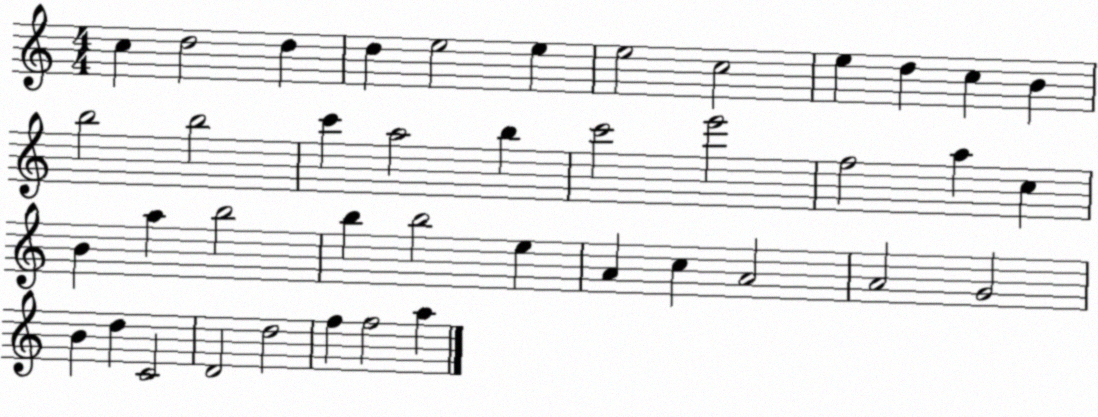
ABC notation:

X:1
T:
M:4/4
L:1/8
K:C
c2 d4 d2 | d2 e4 e2 | e4 c4 | e2 d2 c2 B2 |
b4 b4 | c'2 a4 b2 | c'4 e'4 | f4 a2 c2 |
B2 a2 b4 | b2 b4 e2 | A2 c2 A4 | A4 G4 |
B2 d2 C4 | D4 d4 | f2 f4 a2 |]